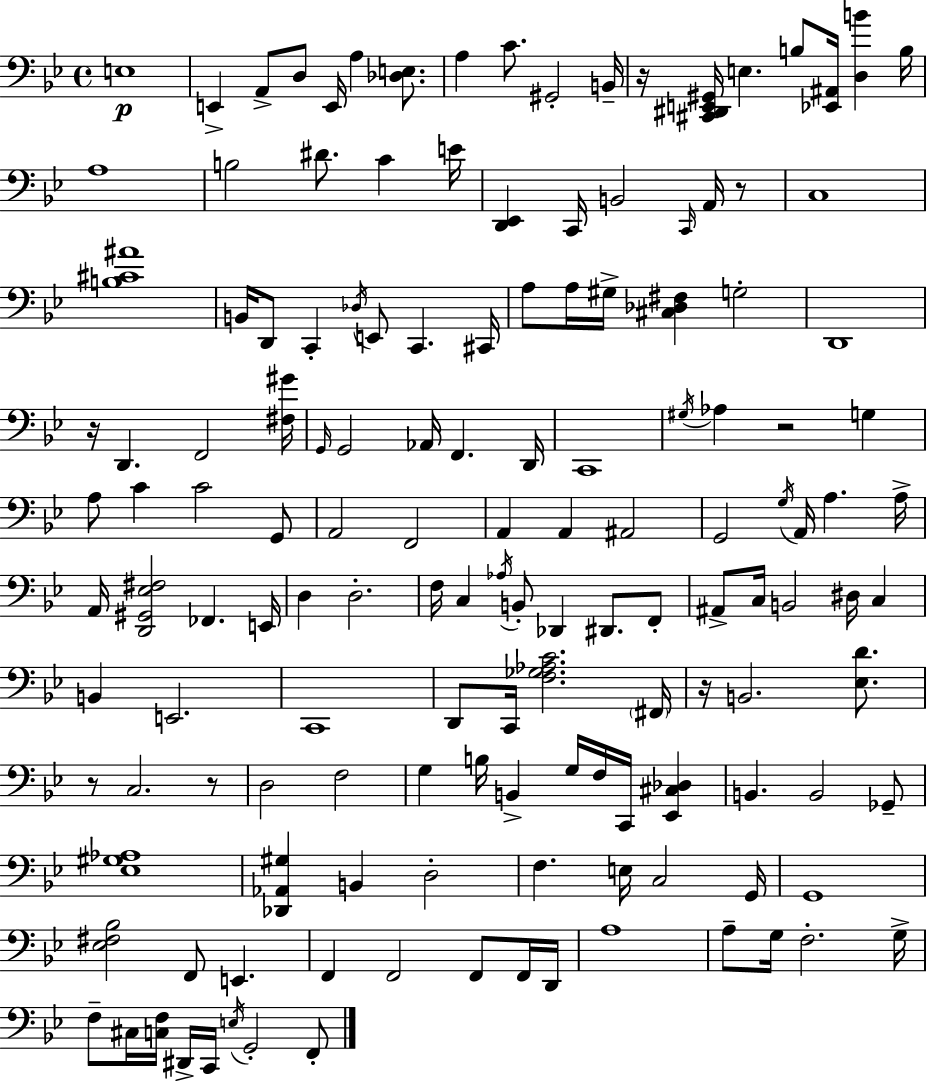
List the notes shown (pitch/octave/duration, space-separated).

E3/w E2/q A2/e D3/e E2/s A3/q [Db3,E3]/e. A3/q C4/e. G#2/h B2/s R/s [C#2,D#2,E2,G#2]/s E3/q. B3/e [Eb2,A#2]/s [D3,B4]/q B3/s A3/w B3/h D#4/e. C4/q E4/s [D2,Eb2]/q C2/s B2/h {C2/s} A2/s R/e C3/w [B3,C#4,A#4]/w B2/s D2/e C2/q {Db3/s} E2/e C2/q. C#2/s A3/e A3/s G#3/s [C#3,Db3,F#3]/q G3/h D2/w R/s D2/q. F2/h [F#3,G#4]/s {G2/s} G2/h Ab2/s F2/q. D2/s C2/w {G#3/s} Ab3/q R/h G3/q A3/e C4/q C4/h G2/e A2/h F2/h A2/q A2/q A#2/h G2/h {G3/s} A2/s A3/q. A3/s A2/s [D2,G#2,Eb3,F#3]/h Fb2/q. E2/s D3/q D3/h. F3/s C3/q {Ab3/s} B2/e Db2/q D#2/e. F2/e A#2/e C3/s B2/h D#3/s C3/q B2/q E2/h. C2/w D2/e C2/s [F3,Gb3,Ab3,C4]/h. F#2/s R/s B2/h. [Eb3,D4]/e. R/e C3/h. R/e D3/h F3/h G3/q B3/s B2/q G3/s F3/s C2/s [Eb2,C#3,Db3]/q B2/q. B2/h Gb2/e [Eb3,G#3,Ab3]/w [Db2,Ab2,G#3]/q B2/q D3/h F3/q. E3/s C3/h G2/s G2/w [Eb3,F#3,Bb3]/h F2/e E2/q. F2/q F2/h F2/e F2/s D2/s A3/w A3/e G3/s F3/h. G3/s F3/e C#3/s [C3,F3]/s D#2/s C2/s {E3/s} G2/h F2/e